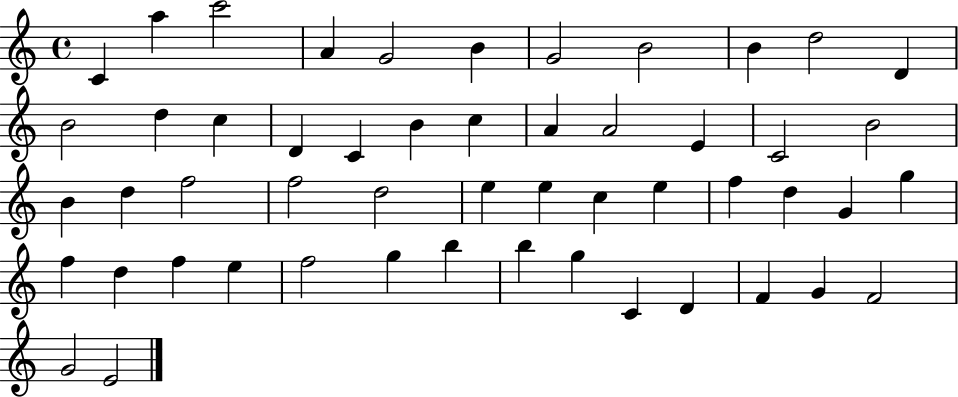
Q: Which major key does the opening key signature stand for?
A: C major